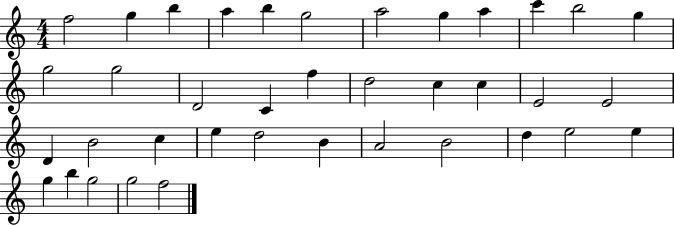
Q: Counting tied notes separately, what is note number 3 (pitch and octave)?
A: B5